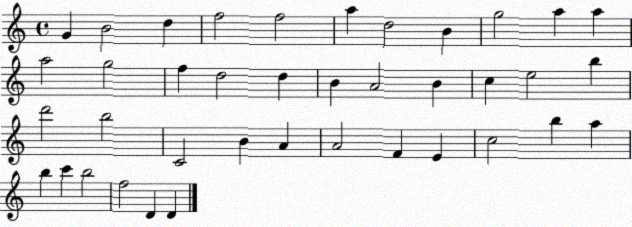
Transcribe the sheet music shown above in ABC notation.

X:1
T:
M:C
L:1/8
K:C
G2 B4 d2 | f4 f4 | a2 d4 B2 | g4 a2 a2 |
a4 g4 | f2 d4 d2 | B2 A4 B2 | c2 e4 b2 |
d'4 b4 | C4 B2 A2 | A4 F2 E2 | c4 b2 a2 |
b2 c'2 b4 | f4 D2 D2 |]